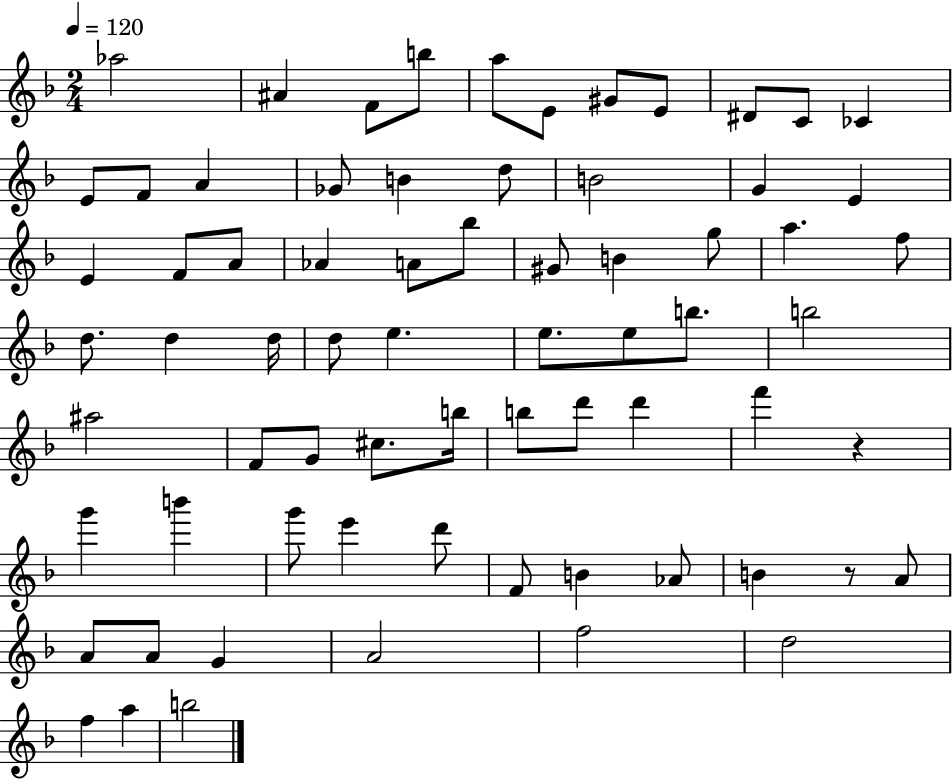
{
  \clef treble
  \numericTimeSignature
  \time 2/4
  \key f \major
  \tempo 4 = 120
  aes''2 | ais'4 f'8 b''8 | a''8 e'8 gis'8 e'8 | dis'8 c'8 ces'4 | \break e'8 f'8 a'4 | ges'8 b'4 d''8 | b'2 | g'4 e'4 | \break e'4 f'8 a'8 | aes'4 a'8 bes''8 | gis'8 b'4 g''8 | a''4. f''8 | \break d''8. d''4 d''16 | d''8 e''4. | e''8. e''8 b''8. | b''2 | \break ais''2 | f'8 g'8 cis''8. b''16 | b''8 d'''8 d'''4 | f'''4 r4 | \break g'''4 b'''4 | g'''8 e'''4 d'''8 | f'8 b'4 aes'8 | b'4 r8 a'8 | \break a'8 a'8 g'4 | a'2 | f''2 | d''2 | \break f''4 a''4 | b''2 | \bar "|."
}